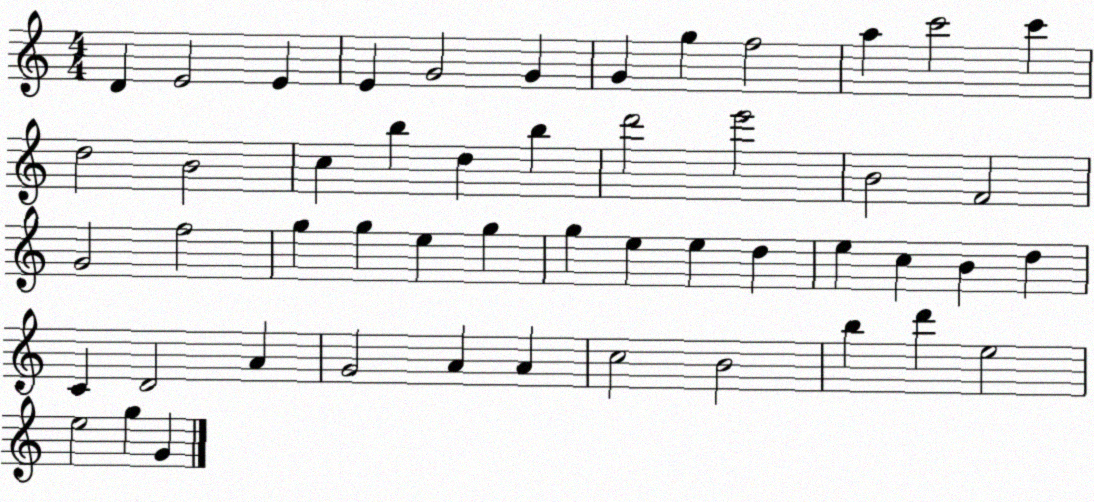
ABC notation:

X:1
T:
M:4/4
L:1/8
K:C
D2 E4 E2 | E2 G4 G2 | G2 g2 f4 | a2 c'4 c'2 |
d4 B4 | c2 b2 d2 b2 | d'4 e'4 | B4 F4 |
G4 f4 | g2 g2 e2 g2 | g2 e2 e2 d2 | e2 c2 B2 d2 |
C2 D4 A2 | G4 A2 A2 | c4 B4 | b2 d'2 e4 |
e4 g2 G2 |]